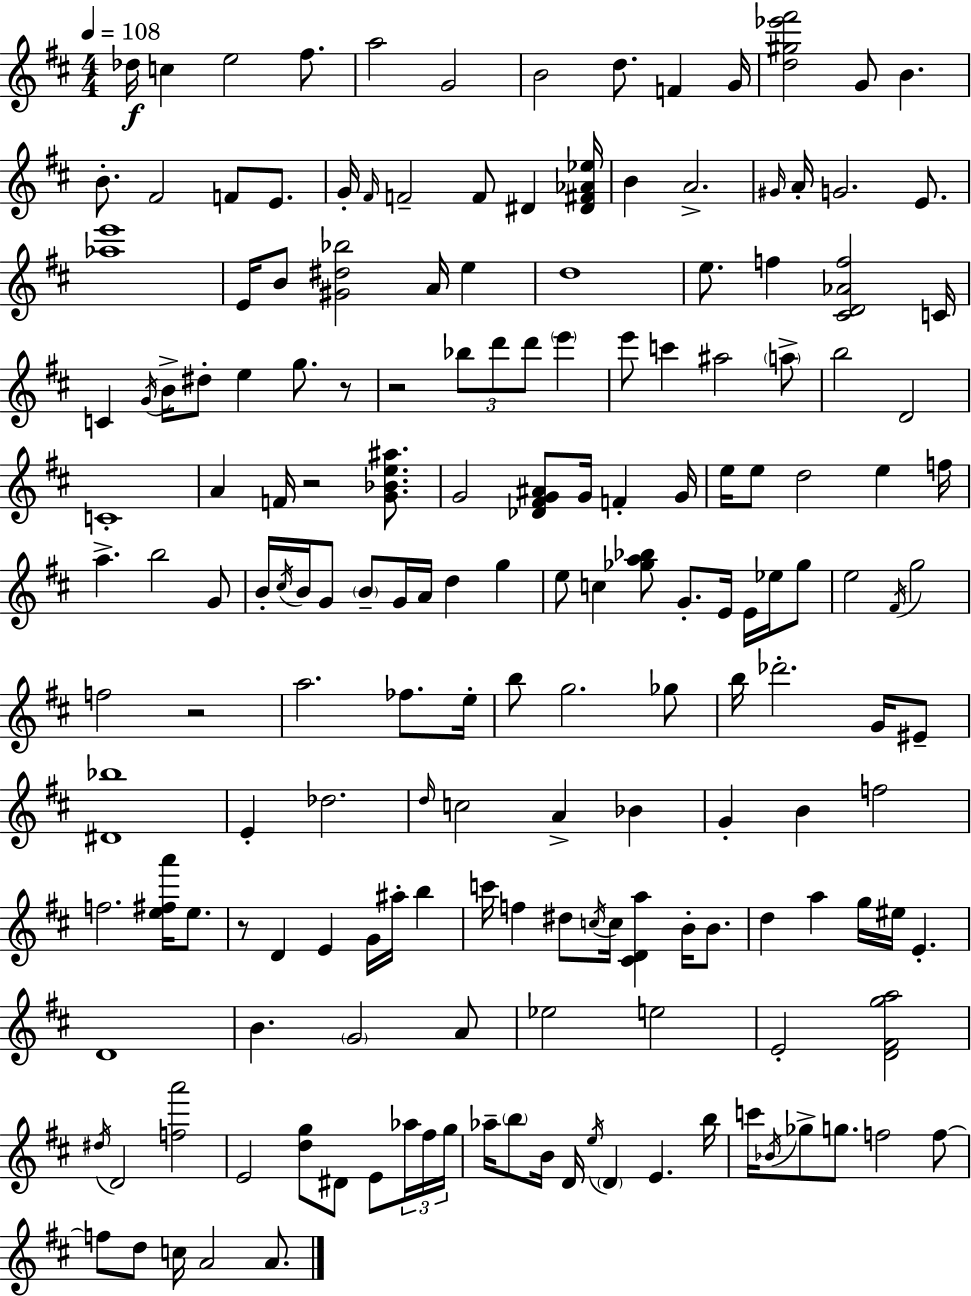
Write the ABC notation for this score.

X:1
T:
M:4/4
L:1/8
Q:1/4=108
K:D
!f!_d/2 =c2 e4 f3/2 | a4 G4 | B4 d3/2 =F2 G/2 | [d^g_e'f']4 =G B3 |
.B3/2 F4 =F E3/2 | .G/2 {F/2} !tenuto!=F4 =F ^D2 [^D^F_A_e]/2 | B2 !accent!A6 | {^G/2} .A/2 =G6 E3/2 |
[_ae']8 | E/2 B [^G^d_b]4 A/2 e2 | d8 | e3/2 =f2 [CD_A=f]4 =C/2 |
=C2 {/G/2} !accent!B/2 .^d e2 g3/2 z | z4 (3_b d' d' e'2 | e' =c'2 ^a4 !accent!=a | b4 D4 |
.=C8 | A2 =F/2 z4 [G_Be^a]3/2 | G4 [_DFG^A] G/2 .=F2 G/2 | e/2 e d4 e2 =f/2 |
!accent!a3 b4 G | .B/2 {/c/2} B/2 G !tenuto!B G/2 A/2 d2 g2 | e =c2 [_ga_b] .=G3/2 E/2 E/2 _e/2 _g | e4 {/F/2} g4 |
=f4 z4 | a6 _f3/2 .e/2 | b g6 _g | b/2 ._d'6 G/2 !tenuto!^E |
[^D_b]8 | .E2 _d6 | {d/2} =c4 !accent!A2 _B2 | .G2 B2 =f4 |
=f6 [e^fa']/2 e3/2 | z D2 E2 G/2 .^a/2 b2 | =c'/2 =f2 ^d {/=c/2} =c/2 [^C=Da]2 .B/2 B3/2 | d2 a2 g/2 ^e/2 .=E3 |
D8 | B3 G4 A | _e4 =e4 | .E4 [DFga]4 |
{/^d/2} =D4 [=fa']4 | E4 [dg] ^D E (3_a/2 f/2 g/2 | !tenuto!_a/2 b B/2 D/2 {/e/2} D2 E3 b/2 | =c'/2 {/_B/2} !accent!_g =g3/2 =f4 =f- |
=f d =c/2 A4 A3/2 |]